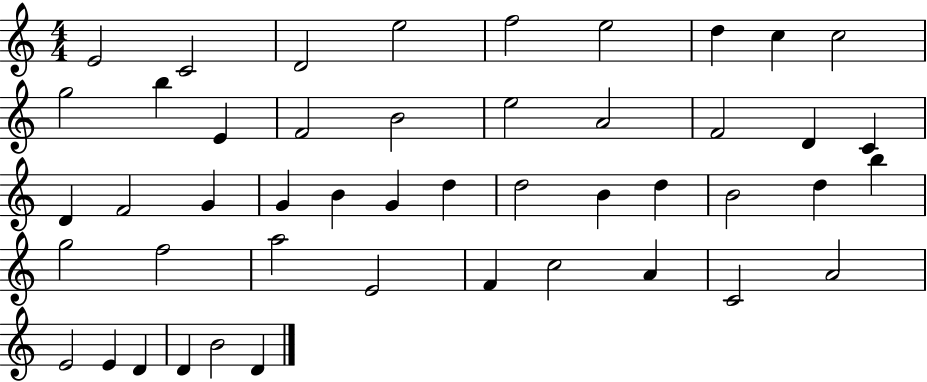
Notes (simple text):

E4/h C4/h D4/h E5/h F5/h E5/h D5/q C5/q C5/h G5/h B5/q E4/q F4/h B4/h E5/h A4/h F4/h D4/q C4/q D4/q F4/h G4/q G4/q B4/q G4/q D5/q D5/h B4/q D5/q B4/h D5/q B5/q G5/h F5/h A5/h E4/h F4/q C5/h A4/q C4/h A4/h E4/h E4/q D4/q D4/q B4/h D4/q